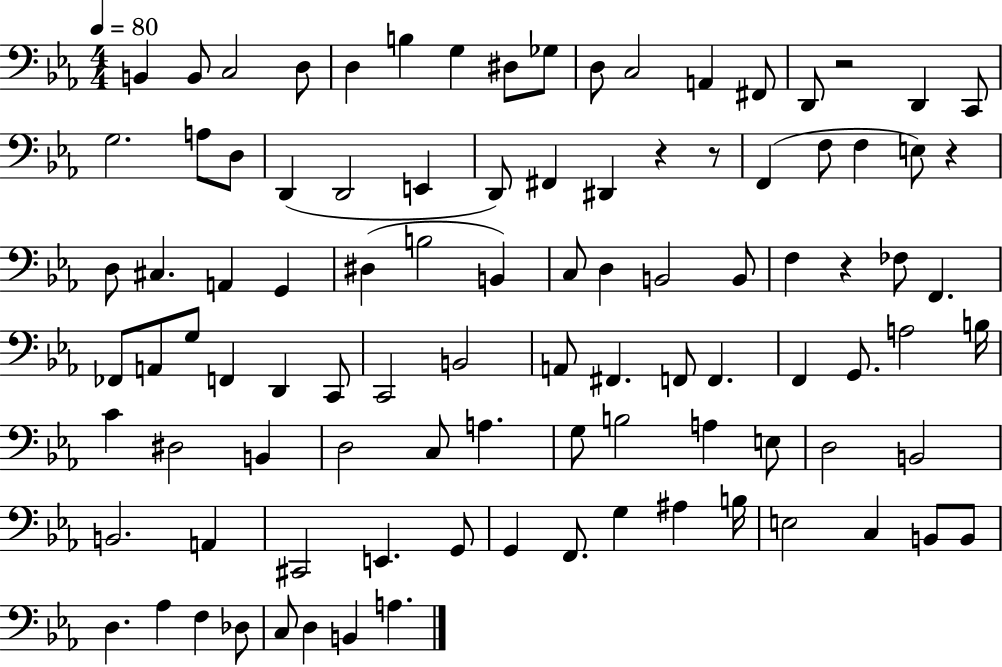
{
  \clef bass
  \numericTimeSignature
  \time 4/4
  \key ees \major
  \tempo 4 = 80
  b,4 b,8 c2 d8 | d4 b4 g4 dis8 ges8 | d8 c2 a,4 fis,8 | d,8 r2 d,4 c,8 | \break g2. a8 d8 | d,4( d,2 e,4 | d,8) fis,4 dis,4 r4 r8 | f,4( f8 f4 e8) r4 | \break d8 cis4. a,4 g,4 | dis4( b2 b,4) | c8 d4 b,2 b,8 | f4 r4 fes8 f,4. | \break fes,8 a,8 g8 f,4 d,4 c,8 | c,2 b,2 | a,8 fis,4. f,8 f,4. | f,4 g,8. a2 b16 | \break c'4 dis2 b,4 | d2 c8 a4. | g8 b2 a4 e8 | d2 b,2 | \break b,2. a,4 | cis,2 e,4. g,8 | g,4 f,8. g4 ais4 b16 | e2 c4 b,8 b,8 | \break d4. aes4 f4 des8 | c8 d4 b,4 a4. | \bar "|."
}